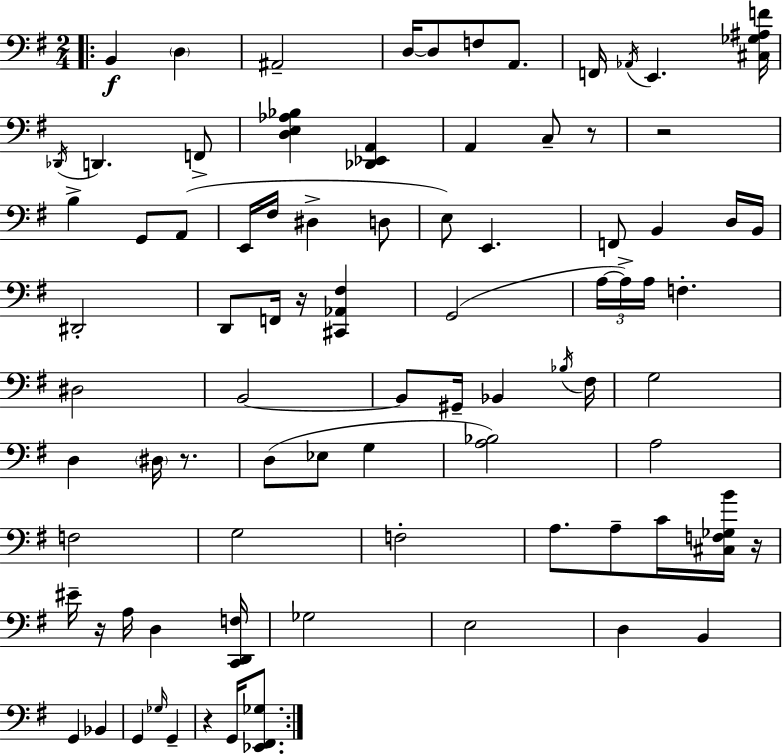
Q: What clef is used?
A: bass